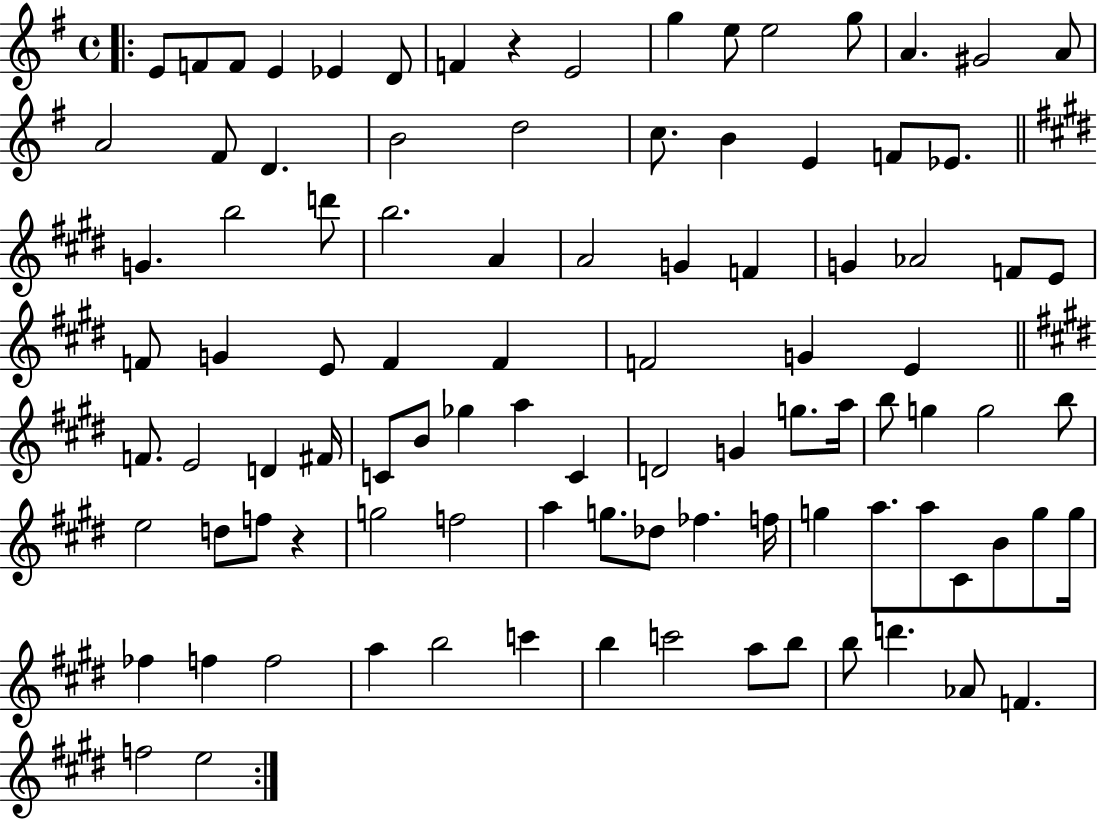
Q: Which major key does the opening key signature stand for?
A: G major